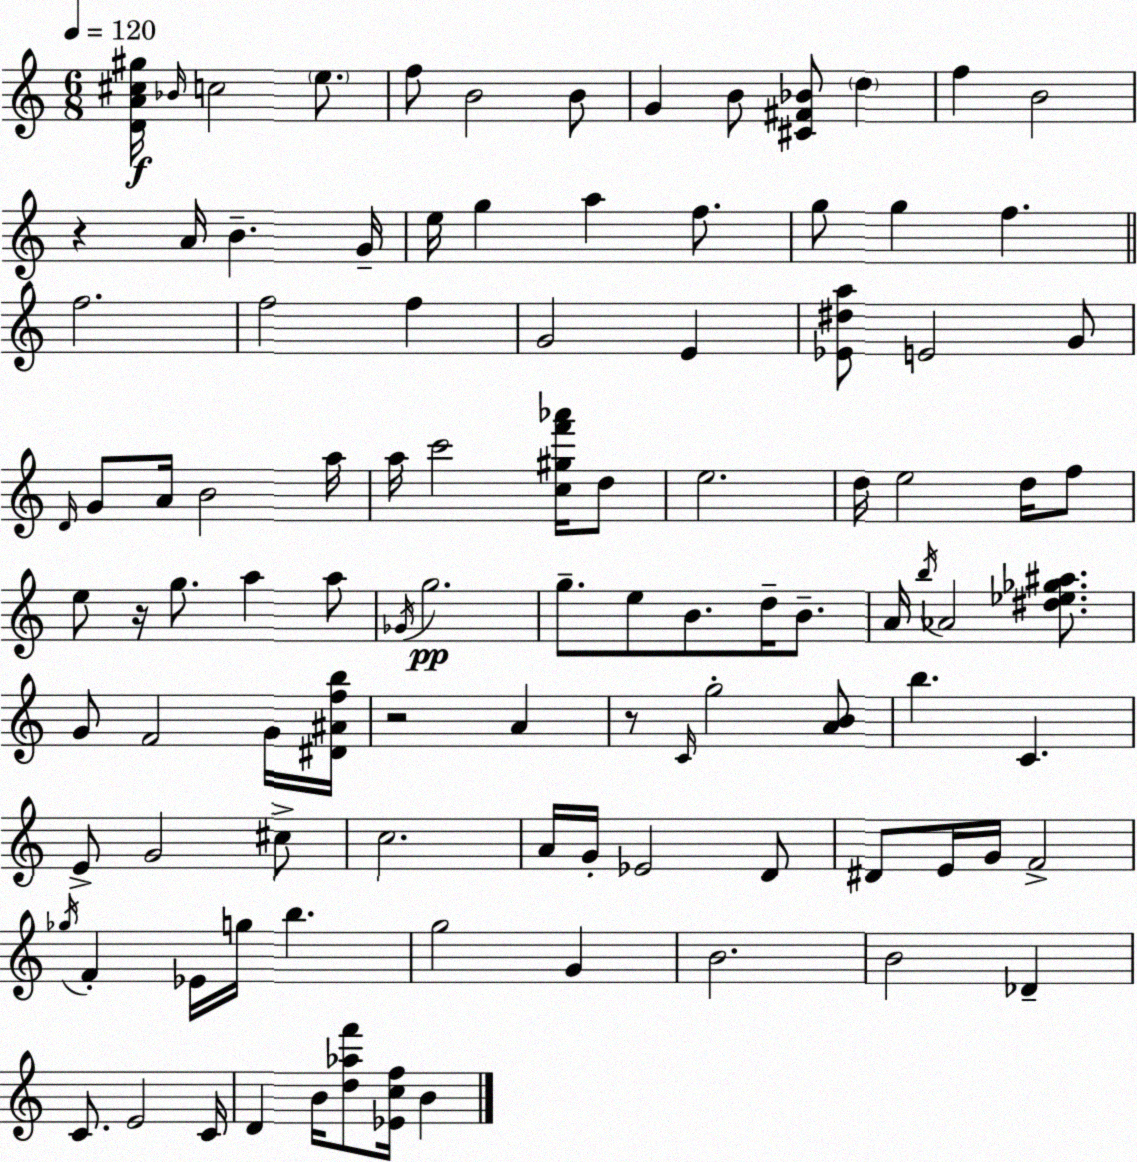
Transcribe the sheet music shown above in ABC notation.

X:1
T:
M:6/8
L:1/8
Q:1/4=120
K:Am
!f![DA^c^g]/2 {_B/2} =c4 e3/2 | f B4 B | G2 B [^C^F_B] d2 | f2 B4 |
z2 A/2 !tenuto!B3 !tenuto!G/2 | e/2 g2 a2 f3/2 | g g2 f3 ||
K:C
f6 | f4 f2 | G4 E2 | [_E^da] =E4 G |
{D/2} G A/2 B4 a/2 | a/2 c'4 [c^gf'_a']/2 d | e6 | d/2 e4 d/2 f |
e z/2 g3/2 a2 a | {/_G/2} !pp!=g6 | !tenuto!g3/2 e B3/2 !tenuto!d/2 !tenuto!B3/2 | A/2 {/b/2} _A4 [^d_e_g^a]3/2 |
G F4 G/2 [^D^Afb]/2 | z4 A2 | z {C/2} .g4 [AB] | b3 C3 |
!accent!E G4 !accent!^c | c6 | A/2 .G/2 _E4 D | ^D E/2 G/2 !accent!F4 |
{/_g/2} .F2 _E/2 =g/2 b3 | g4 G2 | B6 | B4 !tenuto!_D2 |
C3/2 E4 C/2 | D2 B/2 [d_af'] [_Ecf]/2 B2 |]